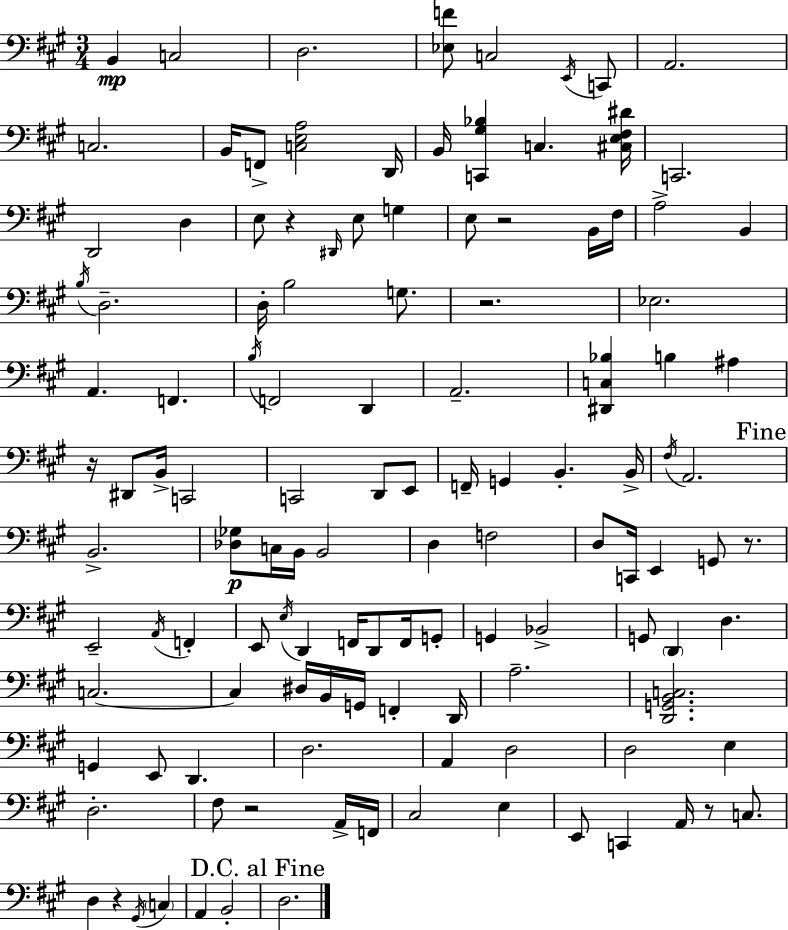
X:1
T:
M:3/4
L:1/8
K:A clef=bass
!mp!B,,2 =C,4 | D,6 | [_E,=F] =C,4 {/=E,,/2} =C,, | A,,6 |
=C,6 | B,,/2 !accent!=F,, [=C,E,A,]4 D,,/2 | B,,/2 [=C,,G,_B,]2 =C,3 [^C,E,F,^D]/2 | =C,,6 |
D,,4 D,2 | E, z2 {^D,,/2} E, =G,2 | E, z4 B,,/2 F,/2 | !accent!A,4 B,,2 |
{/B,/2} !tenuto!D,6 | .D,/2 B,4 =G,3/2 | z6 | _E,6 |
A,,3 =F,,3 | {/B,/2} =F,,4 D,,2 | !tenuto!A,,6 | [^D,,=C,_B,]2 =B,2 ^A,2 |
z/2 ^D,, !accent!B,,/2 =C,,4 | =C,,4 D,, E,, | !tenuto!=F,,/2 =G,,2 .B,,3 !accent!B,,/2 | {/F,/2} A,,6 "^Fine"|
!accent!B,,6 | !p![_D,_G,] =C,/2 B,,/2 B,,4 | D,2 =F,4 | D, =C,,/2 E,,2 =G,, z3/2 |
!tenuto!E,,4 {/A,,/2} .=F,,2 | E,, {/E,/2} D,,2 =F,,/2 D,, =F,,/2 .=G,, | =G,,2 !accent!_B,,4 | =G,, D,,2 D,3 |
=C,6- | =C,2 ^D,/2 B,,/2 =G,,/2 .=F,,2 =D,,/2 | !tenuto!A,6 | [D,,=G,,B,,=C,]6 |
=G,,2 E,, D,,3 | D,6 | A,,2 D,4 | D,4 E,2 |
.D,6 | F, z4 !accent!A,,/2 =F,,/2 | C,4 E,2 | E,, =C,,2 A,,/2 z =C,3/2 |
D,2 z2 {/G,,/2} =C,2 | A,,2 .B,,4 | D,6 "^D.C. al Fine"|]